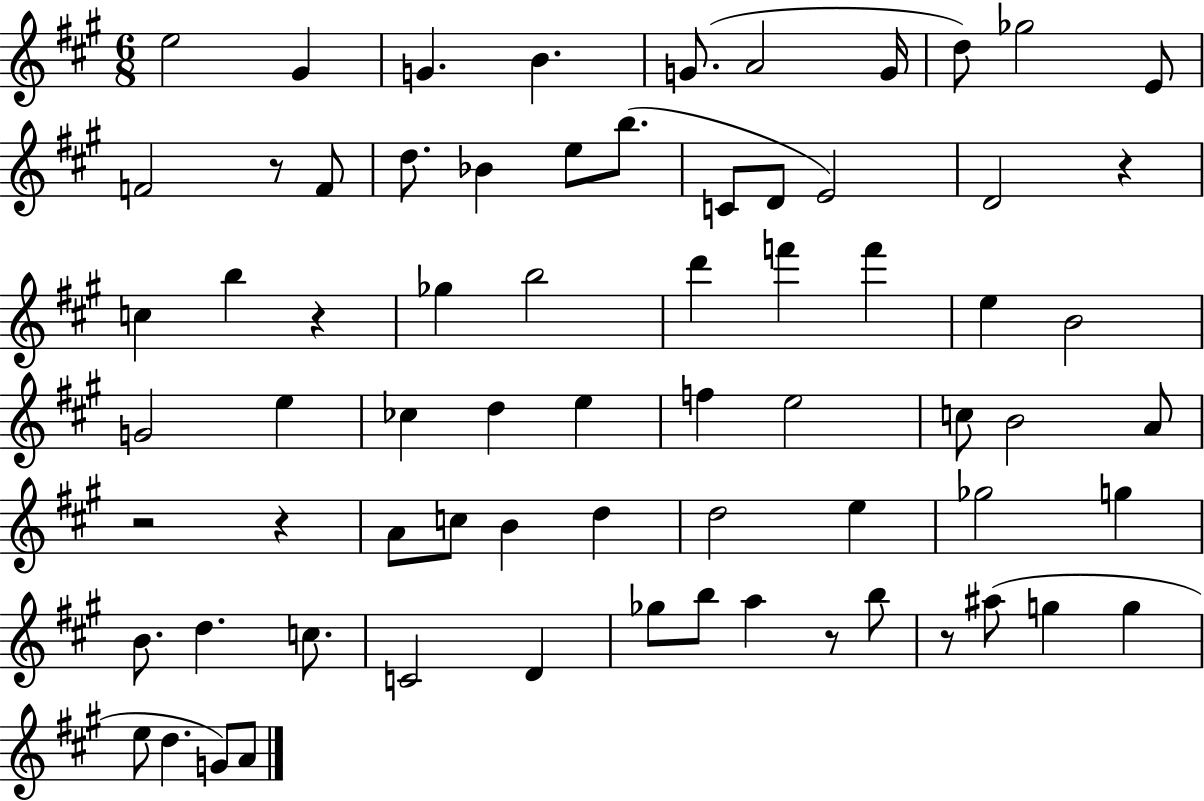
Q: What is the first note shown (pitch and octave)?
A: E5